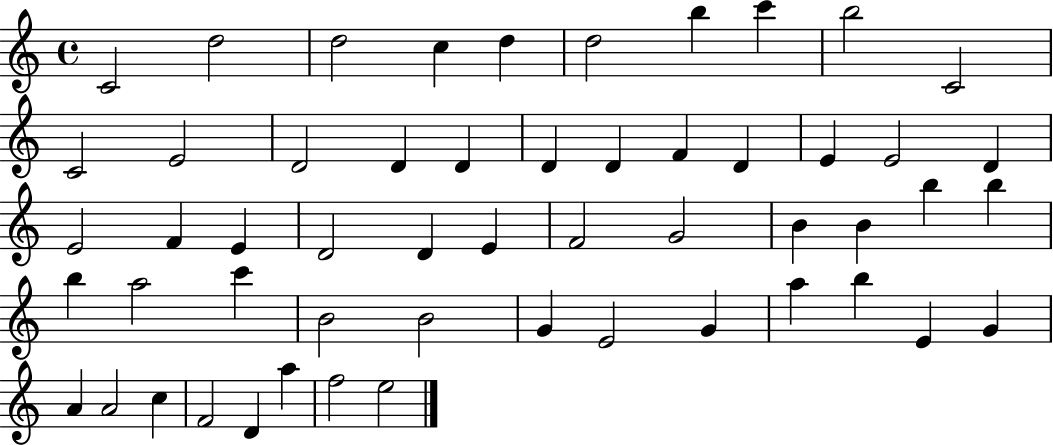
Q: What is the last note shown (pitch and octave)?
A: E5